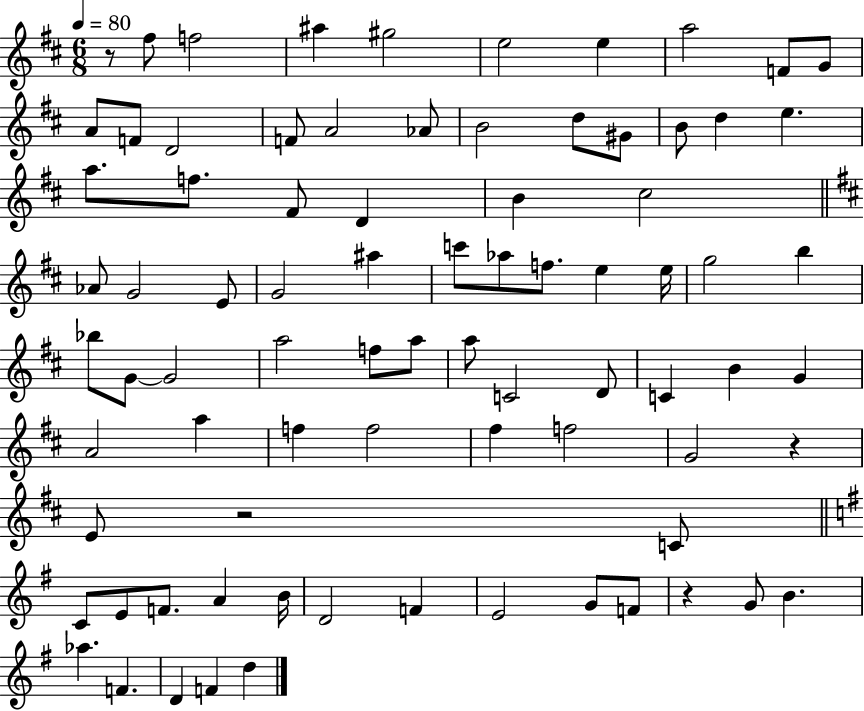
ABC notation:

X:1
T:
M:6/8
L:1/8
Q:1/4=80
K:D
z f =f4 | ^a2 ^g4 | e4 e2 | a4 =F G |
A =F D4 | =F A4 _A | B4 d ^G | B d2 e3 |
a3/2 =f3/2 ^F D2 | B2 c4 ||
K:Bm
_A G4 E | G4 ^a2 | =c' _a =f3/2 e2 e/2 | g4 b2 |
_b G- G4 | a4 =f a | a =C4 D | =C2 B2 G2 |
A4 a2 | =f2 =f4 | f2 =f4 | G4 z2 |
E z4 =C ||
K:Em
C E =F3/2 A2 B/2 | D4 =F2 | E4 G =F | z2 G B3 |
_a3 =F3 | D2 =F2 d2 |]